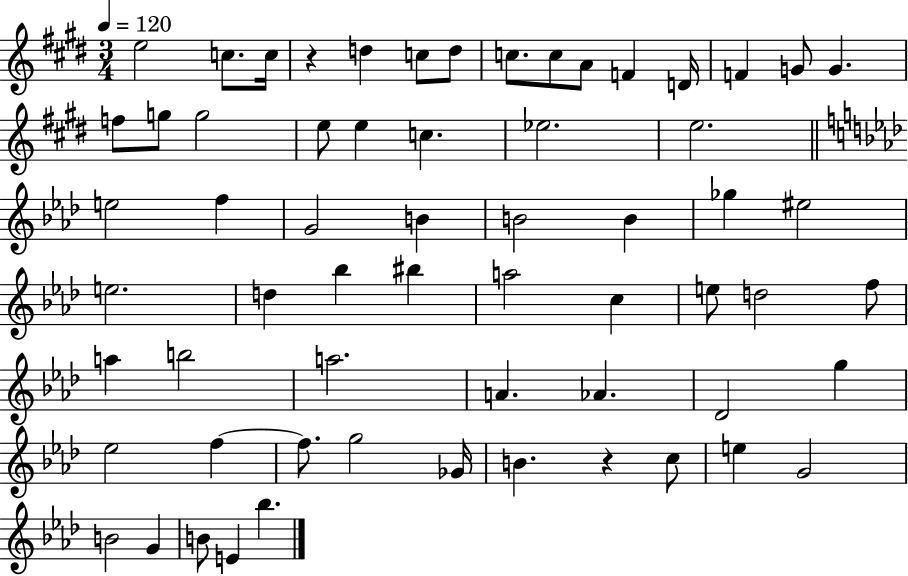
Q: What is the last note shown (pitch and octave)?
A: Bb5